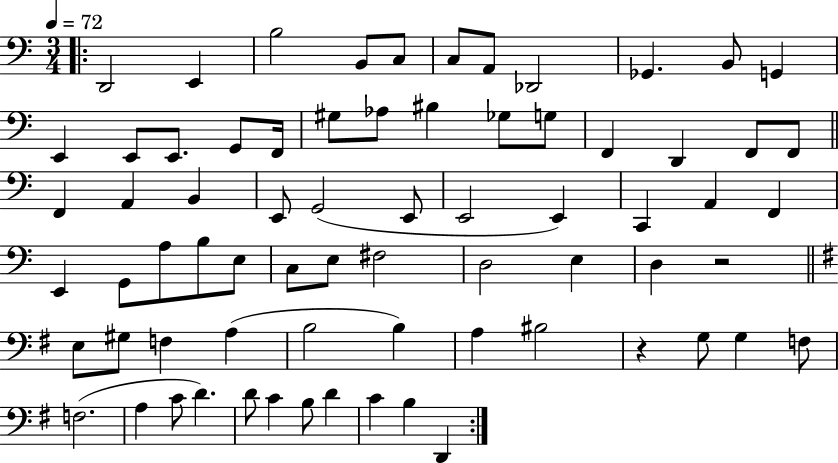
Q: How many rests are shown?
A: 2